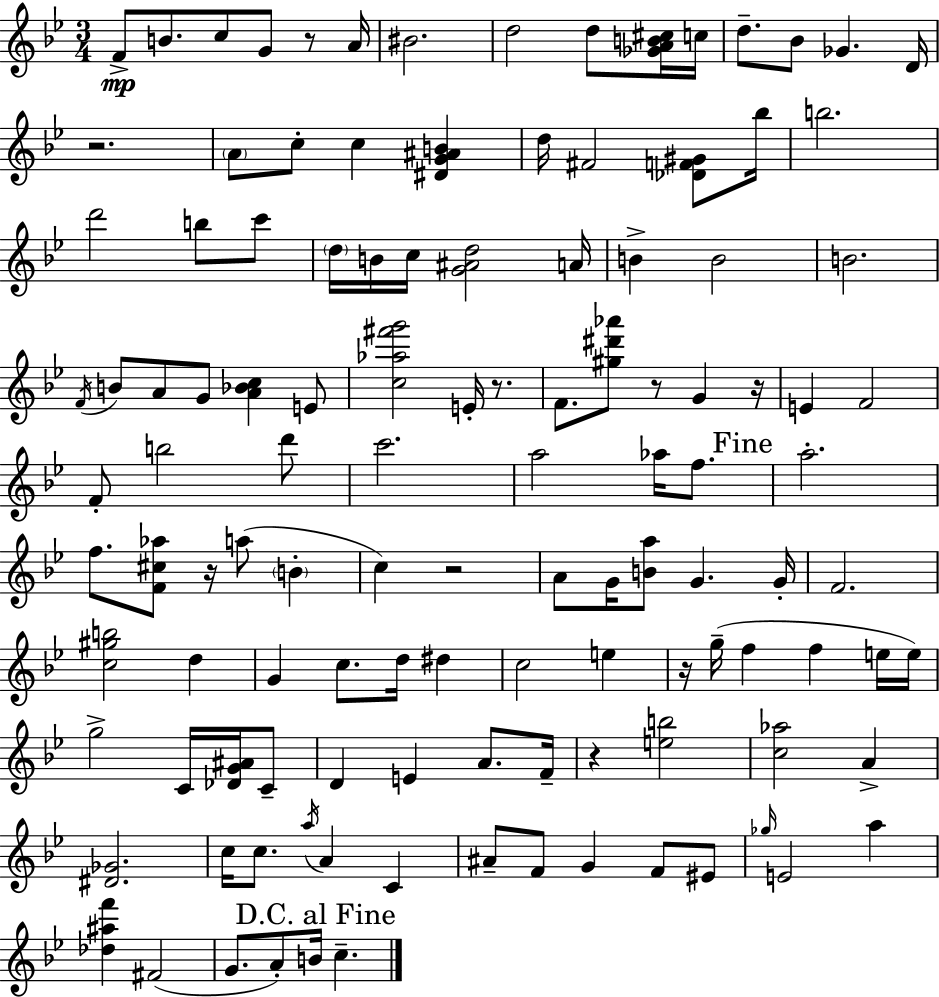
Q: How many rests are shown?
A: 9